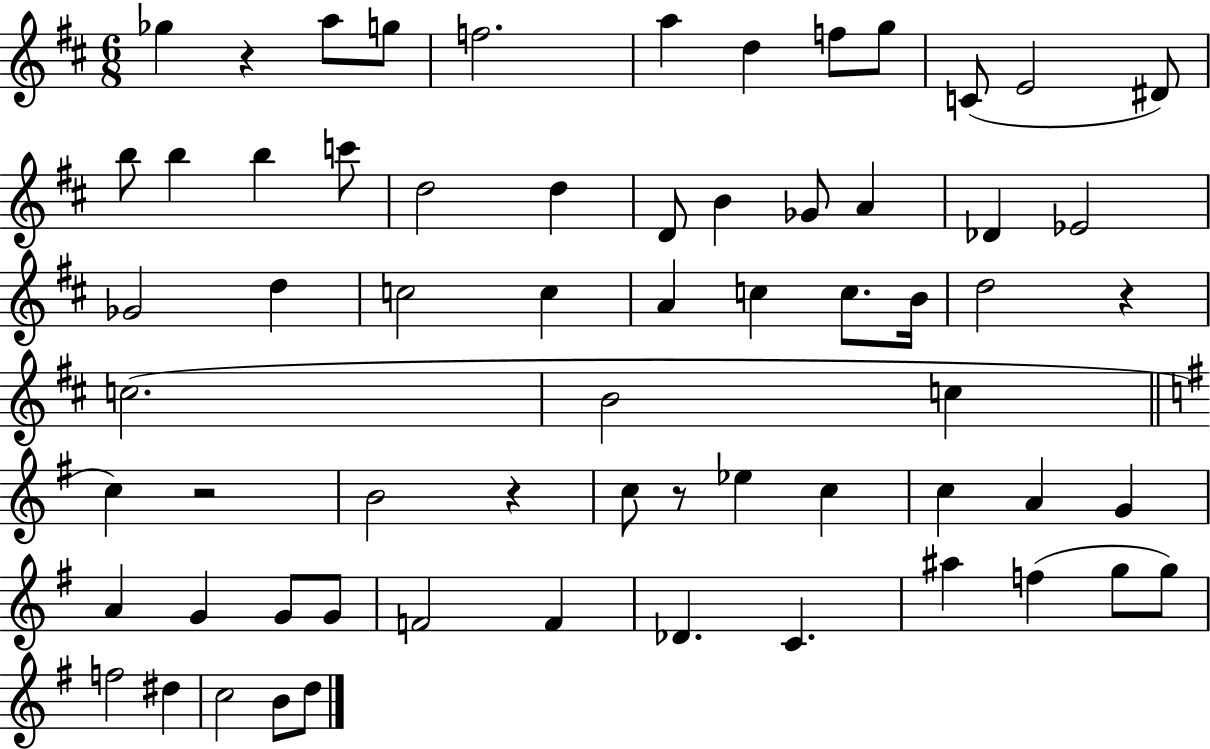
Gb5/q R/q A5/e G5/e F5/h. A5/q D5/q F5/e G5/e C4/e E4/h D#4/e B5/e B5/q B5/q C6/e D5/h D5/q D4/e B4/q Gb4/e A4/q Db4/q Eb4/h Gb4/h D5/q C5/h C5/q A4/q C5/q C5/e. B4/s D5/h R/q C5/h. B4/h C5/q C5/q R/h B4/h R/q C5/e R/e Eb5/q C5/q C5/q A4/q G4/q A4/q G4/q G4/e G4/e F4/h F4/q Db4/q. C4/q. A#5/q F5/q G5/e G5/e F5/h D#5/q C5/h B4/e D5/e